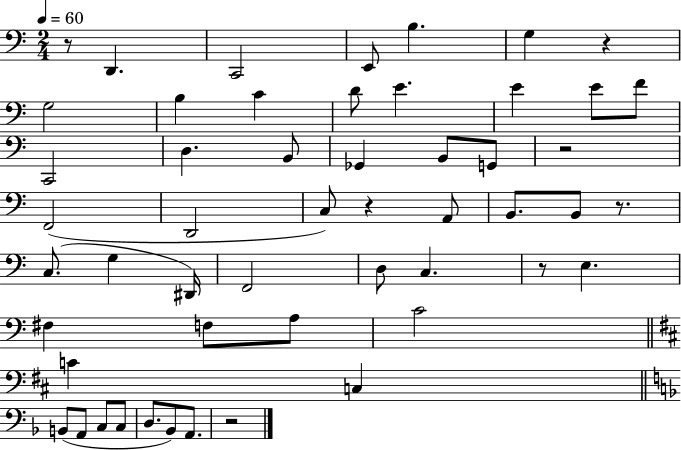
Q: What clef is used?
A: bass